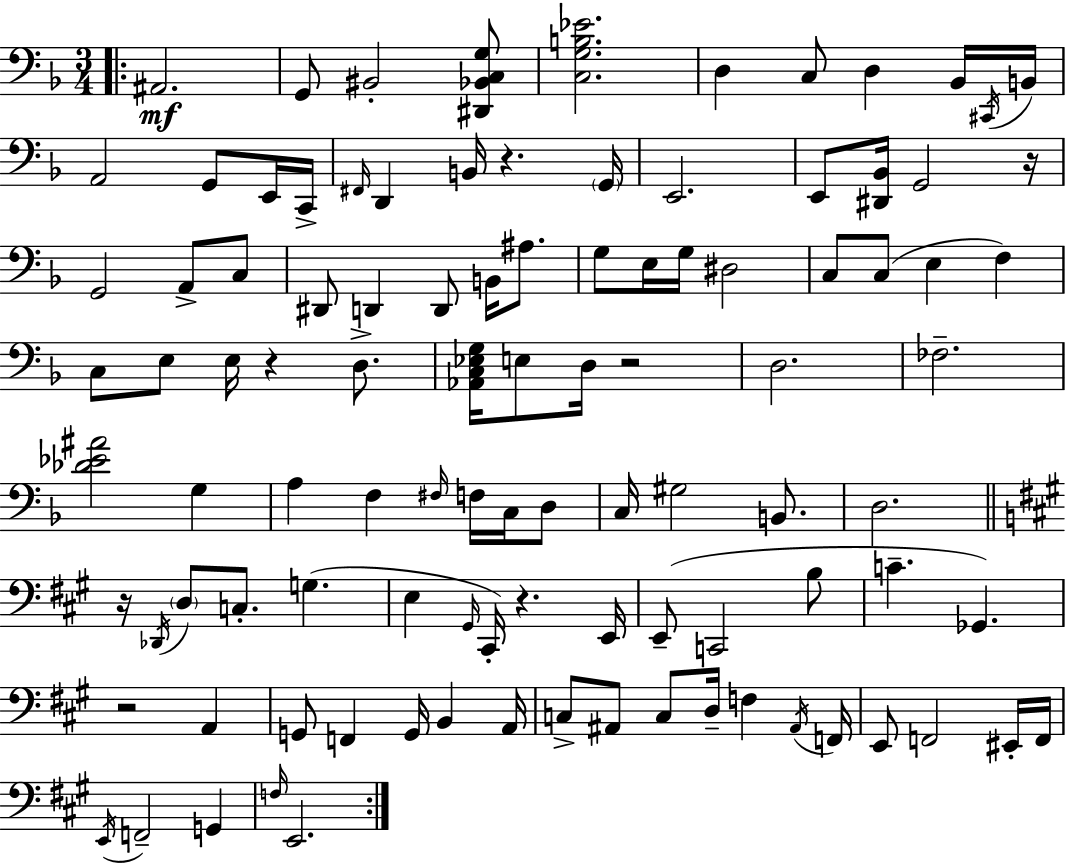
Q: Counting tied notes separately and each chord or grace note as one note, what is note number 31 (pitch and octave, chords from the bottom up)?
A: A#3